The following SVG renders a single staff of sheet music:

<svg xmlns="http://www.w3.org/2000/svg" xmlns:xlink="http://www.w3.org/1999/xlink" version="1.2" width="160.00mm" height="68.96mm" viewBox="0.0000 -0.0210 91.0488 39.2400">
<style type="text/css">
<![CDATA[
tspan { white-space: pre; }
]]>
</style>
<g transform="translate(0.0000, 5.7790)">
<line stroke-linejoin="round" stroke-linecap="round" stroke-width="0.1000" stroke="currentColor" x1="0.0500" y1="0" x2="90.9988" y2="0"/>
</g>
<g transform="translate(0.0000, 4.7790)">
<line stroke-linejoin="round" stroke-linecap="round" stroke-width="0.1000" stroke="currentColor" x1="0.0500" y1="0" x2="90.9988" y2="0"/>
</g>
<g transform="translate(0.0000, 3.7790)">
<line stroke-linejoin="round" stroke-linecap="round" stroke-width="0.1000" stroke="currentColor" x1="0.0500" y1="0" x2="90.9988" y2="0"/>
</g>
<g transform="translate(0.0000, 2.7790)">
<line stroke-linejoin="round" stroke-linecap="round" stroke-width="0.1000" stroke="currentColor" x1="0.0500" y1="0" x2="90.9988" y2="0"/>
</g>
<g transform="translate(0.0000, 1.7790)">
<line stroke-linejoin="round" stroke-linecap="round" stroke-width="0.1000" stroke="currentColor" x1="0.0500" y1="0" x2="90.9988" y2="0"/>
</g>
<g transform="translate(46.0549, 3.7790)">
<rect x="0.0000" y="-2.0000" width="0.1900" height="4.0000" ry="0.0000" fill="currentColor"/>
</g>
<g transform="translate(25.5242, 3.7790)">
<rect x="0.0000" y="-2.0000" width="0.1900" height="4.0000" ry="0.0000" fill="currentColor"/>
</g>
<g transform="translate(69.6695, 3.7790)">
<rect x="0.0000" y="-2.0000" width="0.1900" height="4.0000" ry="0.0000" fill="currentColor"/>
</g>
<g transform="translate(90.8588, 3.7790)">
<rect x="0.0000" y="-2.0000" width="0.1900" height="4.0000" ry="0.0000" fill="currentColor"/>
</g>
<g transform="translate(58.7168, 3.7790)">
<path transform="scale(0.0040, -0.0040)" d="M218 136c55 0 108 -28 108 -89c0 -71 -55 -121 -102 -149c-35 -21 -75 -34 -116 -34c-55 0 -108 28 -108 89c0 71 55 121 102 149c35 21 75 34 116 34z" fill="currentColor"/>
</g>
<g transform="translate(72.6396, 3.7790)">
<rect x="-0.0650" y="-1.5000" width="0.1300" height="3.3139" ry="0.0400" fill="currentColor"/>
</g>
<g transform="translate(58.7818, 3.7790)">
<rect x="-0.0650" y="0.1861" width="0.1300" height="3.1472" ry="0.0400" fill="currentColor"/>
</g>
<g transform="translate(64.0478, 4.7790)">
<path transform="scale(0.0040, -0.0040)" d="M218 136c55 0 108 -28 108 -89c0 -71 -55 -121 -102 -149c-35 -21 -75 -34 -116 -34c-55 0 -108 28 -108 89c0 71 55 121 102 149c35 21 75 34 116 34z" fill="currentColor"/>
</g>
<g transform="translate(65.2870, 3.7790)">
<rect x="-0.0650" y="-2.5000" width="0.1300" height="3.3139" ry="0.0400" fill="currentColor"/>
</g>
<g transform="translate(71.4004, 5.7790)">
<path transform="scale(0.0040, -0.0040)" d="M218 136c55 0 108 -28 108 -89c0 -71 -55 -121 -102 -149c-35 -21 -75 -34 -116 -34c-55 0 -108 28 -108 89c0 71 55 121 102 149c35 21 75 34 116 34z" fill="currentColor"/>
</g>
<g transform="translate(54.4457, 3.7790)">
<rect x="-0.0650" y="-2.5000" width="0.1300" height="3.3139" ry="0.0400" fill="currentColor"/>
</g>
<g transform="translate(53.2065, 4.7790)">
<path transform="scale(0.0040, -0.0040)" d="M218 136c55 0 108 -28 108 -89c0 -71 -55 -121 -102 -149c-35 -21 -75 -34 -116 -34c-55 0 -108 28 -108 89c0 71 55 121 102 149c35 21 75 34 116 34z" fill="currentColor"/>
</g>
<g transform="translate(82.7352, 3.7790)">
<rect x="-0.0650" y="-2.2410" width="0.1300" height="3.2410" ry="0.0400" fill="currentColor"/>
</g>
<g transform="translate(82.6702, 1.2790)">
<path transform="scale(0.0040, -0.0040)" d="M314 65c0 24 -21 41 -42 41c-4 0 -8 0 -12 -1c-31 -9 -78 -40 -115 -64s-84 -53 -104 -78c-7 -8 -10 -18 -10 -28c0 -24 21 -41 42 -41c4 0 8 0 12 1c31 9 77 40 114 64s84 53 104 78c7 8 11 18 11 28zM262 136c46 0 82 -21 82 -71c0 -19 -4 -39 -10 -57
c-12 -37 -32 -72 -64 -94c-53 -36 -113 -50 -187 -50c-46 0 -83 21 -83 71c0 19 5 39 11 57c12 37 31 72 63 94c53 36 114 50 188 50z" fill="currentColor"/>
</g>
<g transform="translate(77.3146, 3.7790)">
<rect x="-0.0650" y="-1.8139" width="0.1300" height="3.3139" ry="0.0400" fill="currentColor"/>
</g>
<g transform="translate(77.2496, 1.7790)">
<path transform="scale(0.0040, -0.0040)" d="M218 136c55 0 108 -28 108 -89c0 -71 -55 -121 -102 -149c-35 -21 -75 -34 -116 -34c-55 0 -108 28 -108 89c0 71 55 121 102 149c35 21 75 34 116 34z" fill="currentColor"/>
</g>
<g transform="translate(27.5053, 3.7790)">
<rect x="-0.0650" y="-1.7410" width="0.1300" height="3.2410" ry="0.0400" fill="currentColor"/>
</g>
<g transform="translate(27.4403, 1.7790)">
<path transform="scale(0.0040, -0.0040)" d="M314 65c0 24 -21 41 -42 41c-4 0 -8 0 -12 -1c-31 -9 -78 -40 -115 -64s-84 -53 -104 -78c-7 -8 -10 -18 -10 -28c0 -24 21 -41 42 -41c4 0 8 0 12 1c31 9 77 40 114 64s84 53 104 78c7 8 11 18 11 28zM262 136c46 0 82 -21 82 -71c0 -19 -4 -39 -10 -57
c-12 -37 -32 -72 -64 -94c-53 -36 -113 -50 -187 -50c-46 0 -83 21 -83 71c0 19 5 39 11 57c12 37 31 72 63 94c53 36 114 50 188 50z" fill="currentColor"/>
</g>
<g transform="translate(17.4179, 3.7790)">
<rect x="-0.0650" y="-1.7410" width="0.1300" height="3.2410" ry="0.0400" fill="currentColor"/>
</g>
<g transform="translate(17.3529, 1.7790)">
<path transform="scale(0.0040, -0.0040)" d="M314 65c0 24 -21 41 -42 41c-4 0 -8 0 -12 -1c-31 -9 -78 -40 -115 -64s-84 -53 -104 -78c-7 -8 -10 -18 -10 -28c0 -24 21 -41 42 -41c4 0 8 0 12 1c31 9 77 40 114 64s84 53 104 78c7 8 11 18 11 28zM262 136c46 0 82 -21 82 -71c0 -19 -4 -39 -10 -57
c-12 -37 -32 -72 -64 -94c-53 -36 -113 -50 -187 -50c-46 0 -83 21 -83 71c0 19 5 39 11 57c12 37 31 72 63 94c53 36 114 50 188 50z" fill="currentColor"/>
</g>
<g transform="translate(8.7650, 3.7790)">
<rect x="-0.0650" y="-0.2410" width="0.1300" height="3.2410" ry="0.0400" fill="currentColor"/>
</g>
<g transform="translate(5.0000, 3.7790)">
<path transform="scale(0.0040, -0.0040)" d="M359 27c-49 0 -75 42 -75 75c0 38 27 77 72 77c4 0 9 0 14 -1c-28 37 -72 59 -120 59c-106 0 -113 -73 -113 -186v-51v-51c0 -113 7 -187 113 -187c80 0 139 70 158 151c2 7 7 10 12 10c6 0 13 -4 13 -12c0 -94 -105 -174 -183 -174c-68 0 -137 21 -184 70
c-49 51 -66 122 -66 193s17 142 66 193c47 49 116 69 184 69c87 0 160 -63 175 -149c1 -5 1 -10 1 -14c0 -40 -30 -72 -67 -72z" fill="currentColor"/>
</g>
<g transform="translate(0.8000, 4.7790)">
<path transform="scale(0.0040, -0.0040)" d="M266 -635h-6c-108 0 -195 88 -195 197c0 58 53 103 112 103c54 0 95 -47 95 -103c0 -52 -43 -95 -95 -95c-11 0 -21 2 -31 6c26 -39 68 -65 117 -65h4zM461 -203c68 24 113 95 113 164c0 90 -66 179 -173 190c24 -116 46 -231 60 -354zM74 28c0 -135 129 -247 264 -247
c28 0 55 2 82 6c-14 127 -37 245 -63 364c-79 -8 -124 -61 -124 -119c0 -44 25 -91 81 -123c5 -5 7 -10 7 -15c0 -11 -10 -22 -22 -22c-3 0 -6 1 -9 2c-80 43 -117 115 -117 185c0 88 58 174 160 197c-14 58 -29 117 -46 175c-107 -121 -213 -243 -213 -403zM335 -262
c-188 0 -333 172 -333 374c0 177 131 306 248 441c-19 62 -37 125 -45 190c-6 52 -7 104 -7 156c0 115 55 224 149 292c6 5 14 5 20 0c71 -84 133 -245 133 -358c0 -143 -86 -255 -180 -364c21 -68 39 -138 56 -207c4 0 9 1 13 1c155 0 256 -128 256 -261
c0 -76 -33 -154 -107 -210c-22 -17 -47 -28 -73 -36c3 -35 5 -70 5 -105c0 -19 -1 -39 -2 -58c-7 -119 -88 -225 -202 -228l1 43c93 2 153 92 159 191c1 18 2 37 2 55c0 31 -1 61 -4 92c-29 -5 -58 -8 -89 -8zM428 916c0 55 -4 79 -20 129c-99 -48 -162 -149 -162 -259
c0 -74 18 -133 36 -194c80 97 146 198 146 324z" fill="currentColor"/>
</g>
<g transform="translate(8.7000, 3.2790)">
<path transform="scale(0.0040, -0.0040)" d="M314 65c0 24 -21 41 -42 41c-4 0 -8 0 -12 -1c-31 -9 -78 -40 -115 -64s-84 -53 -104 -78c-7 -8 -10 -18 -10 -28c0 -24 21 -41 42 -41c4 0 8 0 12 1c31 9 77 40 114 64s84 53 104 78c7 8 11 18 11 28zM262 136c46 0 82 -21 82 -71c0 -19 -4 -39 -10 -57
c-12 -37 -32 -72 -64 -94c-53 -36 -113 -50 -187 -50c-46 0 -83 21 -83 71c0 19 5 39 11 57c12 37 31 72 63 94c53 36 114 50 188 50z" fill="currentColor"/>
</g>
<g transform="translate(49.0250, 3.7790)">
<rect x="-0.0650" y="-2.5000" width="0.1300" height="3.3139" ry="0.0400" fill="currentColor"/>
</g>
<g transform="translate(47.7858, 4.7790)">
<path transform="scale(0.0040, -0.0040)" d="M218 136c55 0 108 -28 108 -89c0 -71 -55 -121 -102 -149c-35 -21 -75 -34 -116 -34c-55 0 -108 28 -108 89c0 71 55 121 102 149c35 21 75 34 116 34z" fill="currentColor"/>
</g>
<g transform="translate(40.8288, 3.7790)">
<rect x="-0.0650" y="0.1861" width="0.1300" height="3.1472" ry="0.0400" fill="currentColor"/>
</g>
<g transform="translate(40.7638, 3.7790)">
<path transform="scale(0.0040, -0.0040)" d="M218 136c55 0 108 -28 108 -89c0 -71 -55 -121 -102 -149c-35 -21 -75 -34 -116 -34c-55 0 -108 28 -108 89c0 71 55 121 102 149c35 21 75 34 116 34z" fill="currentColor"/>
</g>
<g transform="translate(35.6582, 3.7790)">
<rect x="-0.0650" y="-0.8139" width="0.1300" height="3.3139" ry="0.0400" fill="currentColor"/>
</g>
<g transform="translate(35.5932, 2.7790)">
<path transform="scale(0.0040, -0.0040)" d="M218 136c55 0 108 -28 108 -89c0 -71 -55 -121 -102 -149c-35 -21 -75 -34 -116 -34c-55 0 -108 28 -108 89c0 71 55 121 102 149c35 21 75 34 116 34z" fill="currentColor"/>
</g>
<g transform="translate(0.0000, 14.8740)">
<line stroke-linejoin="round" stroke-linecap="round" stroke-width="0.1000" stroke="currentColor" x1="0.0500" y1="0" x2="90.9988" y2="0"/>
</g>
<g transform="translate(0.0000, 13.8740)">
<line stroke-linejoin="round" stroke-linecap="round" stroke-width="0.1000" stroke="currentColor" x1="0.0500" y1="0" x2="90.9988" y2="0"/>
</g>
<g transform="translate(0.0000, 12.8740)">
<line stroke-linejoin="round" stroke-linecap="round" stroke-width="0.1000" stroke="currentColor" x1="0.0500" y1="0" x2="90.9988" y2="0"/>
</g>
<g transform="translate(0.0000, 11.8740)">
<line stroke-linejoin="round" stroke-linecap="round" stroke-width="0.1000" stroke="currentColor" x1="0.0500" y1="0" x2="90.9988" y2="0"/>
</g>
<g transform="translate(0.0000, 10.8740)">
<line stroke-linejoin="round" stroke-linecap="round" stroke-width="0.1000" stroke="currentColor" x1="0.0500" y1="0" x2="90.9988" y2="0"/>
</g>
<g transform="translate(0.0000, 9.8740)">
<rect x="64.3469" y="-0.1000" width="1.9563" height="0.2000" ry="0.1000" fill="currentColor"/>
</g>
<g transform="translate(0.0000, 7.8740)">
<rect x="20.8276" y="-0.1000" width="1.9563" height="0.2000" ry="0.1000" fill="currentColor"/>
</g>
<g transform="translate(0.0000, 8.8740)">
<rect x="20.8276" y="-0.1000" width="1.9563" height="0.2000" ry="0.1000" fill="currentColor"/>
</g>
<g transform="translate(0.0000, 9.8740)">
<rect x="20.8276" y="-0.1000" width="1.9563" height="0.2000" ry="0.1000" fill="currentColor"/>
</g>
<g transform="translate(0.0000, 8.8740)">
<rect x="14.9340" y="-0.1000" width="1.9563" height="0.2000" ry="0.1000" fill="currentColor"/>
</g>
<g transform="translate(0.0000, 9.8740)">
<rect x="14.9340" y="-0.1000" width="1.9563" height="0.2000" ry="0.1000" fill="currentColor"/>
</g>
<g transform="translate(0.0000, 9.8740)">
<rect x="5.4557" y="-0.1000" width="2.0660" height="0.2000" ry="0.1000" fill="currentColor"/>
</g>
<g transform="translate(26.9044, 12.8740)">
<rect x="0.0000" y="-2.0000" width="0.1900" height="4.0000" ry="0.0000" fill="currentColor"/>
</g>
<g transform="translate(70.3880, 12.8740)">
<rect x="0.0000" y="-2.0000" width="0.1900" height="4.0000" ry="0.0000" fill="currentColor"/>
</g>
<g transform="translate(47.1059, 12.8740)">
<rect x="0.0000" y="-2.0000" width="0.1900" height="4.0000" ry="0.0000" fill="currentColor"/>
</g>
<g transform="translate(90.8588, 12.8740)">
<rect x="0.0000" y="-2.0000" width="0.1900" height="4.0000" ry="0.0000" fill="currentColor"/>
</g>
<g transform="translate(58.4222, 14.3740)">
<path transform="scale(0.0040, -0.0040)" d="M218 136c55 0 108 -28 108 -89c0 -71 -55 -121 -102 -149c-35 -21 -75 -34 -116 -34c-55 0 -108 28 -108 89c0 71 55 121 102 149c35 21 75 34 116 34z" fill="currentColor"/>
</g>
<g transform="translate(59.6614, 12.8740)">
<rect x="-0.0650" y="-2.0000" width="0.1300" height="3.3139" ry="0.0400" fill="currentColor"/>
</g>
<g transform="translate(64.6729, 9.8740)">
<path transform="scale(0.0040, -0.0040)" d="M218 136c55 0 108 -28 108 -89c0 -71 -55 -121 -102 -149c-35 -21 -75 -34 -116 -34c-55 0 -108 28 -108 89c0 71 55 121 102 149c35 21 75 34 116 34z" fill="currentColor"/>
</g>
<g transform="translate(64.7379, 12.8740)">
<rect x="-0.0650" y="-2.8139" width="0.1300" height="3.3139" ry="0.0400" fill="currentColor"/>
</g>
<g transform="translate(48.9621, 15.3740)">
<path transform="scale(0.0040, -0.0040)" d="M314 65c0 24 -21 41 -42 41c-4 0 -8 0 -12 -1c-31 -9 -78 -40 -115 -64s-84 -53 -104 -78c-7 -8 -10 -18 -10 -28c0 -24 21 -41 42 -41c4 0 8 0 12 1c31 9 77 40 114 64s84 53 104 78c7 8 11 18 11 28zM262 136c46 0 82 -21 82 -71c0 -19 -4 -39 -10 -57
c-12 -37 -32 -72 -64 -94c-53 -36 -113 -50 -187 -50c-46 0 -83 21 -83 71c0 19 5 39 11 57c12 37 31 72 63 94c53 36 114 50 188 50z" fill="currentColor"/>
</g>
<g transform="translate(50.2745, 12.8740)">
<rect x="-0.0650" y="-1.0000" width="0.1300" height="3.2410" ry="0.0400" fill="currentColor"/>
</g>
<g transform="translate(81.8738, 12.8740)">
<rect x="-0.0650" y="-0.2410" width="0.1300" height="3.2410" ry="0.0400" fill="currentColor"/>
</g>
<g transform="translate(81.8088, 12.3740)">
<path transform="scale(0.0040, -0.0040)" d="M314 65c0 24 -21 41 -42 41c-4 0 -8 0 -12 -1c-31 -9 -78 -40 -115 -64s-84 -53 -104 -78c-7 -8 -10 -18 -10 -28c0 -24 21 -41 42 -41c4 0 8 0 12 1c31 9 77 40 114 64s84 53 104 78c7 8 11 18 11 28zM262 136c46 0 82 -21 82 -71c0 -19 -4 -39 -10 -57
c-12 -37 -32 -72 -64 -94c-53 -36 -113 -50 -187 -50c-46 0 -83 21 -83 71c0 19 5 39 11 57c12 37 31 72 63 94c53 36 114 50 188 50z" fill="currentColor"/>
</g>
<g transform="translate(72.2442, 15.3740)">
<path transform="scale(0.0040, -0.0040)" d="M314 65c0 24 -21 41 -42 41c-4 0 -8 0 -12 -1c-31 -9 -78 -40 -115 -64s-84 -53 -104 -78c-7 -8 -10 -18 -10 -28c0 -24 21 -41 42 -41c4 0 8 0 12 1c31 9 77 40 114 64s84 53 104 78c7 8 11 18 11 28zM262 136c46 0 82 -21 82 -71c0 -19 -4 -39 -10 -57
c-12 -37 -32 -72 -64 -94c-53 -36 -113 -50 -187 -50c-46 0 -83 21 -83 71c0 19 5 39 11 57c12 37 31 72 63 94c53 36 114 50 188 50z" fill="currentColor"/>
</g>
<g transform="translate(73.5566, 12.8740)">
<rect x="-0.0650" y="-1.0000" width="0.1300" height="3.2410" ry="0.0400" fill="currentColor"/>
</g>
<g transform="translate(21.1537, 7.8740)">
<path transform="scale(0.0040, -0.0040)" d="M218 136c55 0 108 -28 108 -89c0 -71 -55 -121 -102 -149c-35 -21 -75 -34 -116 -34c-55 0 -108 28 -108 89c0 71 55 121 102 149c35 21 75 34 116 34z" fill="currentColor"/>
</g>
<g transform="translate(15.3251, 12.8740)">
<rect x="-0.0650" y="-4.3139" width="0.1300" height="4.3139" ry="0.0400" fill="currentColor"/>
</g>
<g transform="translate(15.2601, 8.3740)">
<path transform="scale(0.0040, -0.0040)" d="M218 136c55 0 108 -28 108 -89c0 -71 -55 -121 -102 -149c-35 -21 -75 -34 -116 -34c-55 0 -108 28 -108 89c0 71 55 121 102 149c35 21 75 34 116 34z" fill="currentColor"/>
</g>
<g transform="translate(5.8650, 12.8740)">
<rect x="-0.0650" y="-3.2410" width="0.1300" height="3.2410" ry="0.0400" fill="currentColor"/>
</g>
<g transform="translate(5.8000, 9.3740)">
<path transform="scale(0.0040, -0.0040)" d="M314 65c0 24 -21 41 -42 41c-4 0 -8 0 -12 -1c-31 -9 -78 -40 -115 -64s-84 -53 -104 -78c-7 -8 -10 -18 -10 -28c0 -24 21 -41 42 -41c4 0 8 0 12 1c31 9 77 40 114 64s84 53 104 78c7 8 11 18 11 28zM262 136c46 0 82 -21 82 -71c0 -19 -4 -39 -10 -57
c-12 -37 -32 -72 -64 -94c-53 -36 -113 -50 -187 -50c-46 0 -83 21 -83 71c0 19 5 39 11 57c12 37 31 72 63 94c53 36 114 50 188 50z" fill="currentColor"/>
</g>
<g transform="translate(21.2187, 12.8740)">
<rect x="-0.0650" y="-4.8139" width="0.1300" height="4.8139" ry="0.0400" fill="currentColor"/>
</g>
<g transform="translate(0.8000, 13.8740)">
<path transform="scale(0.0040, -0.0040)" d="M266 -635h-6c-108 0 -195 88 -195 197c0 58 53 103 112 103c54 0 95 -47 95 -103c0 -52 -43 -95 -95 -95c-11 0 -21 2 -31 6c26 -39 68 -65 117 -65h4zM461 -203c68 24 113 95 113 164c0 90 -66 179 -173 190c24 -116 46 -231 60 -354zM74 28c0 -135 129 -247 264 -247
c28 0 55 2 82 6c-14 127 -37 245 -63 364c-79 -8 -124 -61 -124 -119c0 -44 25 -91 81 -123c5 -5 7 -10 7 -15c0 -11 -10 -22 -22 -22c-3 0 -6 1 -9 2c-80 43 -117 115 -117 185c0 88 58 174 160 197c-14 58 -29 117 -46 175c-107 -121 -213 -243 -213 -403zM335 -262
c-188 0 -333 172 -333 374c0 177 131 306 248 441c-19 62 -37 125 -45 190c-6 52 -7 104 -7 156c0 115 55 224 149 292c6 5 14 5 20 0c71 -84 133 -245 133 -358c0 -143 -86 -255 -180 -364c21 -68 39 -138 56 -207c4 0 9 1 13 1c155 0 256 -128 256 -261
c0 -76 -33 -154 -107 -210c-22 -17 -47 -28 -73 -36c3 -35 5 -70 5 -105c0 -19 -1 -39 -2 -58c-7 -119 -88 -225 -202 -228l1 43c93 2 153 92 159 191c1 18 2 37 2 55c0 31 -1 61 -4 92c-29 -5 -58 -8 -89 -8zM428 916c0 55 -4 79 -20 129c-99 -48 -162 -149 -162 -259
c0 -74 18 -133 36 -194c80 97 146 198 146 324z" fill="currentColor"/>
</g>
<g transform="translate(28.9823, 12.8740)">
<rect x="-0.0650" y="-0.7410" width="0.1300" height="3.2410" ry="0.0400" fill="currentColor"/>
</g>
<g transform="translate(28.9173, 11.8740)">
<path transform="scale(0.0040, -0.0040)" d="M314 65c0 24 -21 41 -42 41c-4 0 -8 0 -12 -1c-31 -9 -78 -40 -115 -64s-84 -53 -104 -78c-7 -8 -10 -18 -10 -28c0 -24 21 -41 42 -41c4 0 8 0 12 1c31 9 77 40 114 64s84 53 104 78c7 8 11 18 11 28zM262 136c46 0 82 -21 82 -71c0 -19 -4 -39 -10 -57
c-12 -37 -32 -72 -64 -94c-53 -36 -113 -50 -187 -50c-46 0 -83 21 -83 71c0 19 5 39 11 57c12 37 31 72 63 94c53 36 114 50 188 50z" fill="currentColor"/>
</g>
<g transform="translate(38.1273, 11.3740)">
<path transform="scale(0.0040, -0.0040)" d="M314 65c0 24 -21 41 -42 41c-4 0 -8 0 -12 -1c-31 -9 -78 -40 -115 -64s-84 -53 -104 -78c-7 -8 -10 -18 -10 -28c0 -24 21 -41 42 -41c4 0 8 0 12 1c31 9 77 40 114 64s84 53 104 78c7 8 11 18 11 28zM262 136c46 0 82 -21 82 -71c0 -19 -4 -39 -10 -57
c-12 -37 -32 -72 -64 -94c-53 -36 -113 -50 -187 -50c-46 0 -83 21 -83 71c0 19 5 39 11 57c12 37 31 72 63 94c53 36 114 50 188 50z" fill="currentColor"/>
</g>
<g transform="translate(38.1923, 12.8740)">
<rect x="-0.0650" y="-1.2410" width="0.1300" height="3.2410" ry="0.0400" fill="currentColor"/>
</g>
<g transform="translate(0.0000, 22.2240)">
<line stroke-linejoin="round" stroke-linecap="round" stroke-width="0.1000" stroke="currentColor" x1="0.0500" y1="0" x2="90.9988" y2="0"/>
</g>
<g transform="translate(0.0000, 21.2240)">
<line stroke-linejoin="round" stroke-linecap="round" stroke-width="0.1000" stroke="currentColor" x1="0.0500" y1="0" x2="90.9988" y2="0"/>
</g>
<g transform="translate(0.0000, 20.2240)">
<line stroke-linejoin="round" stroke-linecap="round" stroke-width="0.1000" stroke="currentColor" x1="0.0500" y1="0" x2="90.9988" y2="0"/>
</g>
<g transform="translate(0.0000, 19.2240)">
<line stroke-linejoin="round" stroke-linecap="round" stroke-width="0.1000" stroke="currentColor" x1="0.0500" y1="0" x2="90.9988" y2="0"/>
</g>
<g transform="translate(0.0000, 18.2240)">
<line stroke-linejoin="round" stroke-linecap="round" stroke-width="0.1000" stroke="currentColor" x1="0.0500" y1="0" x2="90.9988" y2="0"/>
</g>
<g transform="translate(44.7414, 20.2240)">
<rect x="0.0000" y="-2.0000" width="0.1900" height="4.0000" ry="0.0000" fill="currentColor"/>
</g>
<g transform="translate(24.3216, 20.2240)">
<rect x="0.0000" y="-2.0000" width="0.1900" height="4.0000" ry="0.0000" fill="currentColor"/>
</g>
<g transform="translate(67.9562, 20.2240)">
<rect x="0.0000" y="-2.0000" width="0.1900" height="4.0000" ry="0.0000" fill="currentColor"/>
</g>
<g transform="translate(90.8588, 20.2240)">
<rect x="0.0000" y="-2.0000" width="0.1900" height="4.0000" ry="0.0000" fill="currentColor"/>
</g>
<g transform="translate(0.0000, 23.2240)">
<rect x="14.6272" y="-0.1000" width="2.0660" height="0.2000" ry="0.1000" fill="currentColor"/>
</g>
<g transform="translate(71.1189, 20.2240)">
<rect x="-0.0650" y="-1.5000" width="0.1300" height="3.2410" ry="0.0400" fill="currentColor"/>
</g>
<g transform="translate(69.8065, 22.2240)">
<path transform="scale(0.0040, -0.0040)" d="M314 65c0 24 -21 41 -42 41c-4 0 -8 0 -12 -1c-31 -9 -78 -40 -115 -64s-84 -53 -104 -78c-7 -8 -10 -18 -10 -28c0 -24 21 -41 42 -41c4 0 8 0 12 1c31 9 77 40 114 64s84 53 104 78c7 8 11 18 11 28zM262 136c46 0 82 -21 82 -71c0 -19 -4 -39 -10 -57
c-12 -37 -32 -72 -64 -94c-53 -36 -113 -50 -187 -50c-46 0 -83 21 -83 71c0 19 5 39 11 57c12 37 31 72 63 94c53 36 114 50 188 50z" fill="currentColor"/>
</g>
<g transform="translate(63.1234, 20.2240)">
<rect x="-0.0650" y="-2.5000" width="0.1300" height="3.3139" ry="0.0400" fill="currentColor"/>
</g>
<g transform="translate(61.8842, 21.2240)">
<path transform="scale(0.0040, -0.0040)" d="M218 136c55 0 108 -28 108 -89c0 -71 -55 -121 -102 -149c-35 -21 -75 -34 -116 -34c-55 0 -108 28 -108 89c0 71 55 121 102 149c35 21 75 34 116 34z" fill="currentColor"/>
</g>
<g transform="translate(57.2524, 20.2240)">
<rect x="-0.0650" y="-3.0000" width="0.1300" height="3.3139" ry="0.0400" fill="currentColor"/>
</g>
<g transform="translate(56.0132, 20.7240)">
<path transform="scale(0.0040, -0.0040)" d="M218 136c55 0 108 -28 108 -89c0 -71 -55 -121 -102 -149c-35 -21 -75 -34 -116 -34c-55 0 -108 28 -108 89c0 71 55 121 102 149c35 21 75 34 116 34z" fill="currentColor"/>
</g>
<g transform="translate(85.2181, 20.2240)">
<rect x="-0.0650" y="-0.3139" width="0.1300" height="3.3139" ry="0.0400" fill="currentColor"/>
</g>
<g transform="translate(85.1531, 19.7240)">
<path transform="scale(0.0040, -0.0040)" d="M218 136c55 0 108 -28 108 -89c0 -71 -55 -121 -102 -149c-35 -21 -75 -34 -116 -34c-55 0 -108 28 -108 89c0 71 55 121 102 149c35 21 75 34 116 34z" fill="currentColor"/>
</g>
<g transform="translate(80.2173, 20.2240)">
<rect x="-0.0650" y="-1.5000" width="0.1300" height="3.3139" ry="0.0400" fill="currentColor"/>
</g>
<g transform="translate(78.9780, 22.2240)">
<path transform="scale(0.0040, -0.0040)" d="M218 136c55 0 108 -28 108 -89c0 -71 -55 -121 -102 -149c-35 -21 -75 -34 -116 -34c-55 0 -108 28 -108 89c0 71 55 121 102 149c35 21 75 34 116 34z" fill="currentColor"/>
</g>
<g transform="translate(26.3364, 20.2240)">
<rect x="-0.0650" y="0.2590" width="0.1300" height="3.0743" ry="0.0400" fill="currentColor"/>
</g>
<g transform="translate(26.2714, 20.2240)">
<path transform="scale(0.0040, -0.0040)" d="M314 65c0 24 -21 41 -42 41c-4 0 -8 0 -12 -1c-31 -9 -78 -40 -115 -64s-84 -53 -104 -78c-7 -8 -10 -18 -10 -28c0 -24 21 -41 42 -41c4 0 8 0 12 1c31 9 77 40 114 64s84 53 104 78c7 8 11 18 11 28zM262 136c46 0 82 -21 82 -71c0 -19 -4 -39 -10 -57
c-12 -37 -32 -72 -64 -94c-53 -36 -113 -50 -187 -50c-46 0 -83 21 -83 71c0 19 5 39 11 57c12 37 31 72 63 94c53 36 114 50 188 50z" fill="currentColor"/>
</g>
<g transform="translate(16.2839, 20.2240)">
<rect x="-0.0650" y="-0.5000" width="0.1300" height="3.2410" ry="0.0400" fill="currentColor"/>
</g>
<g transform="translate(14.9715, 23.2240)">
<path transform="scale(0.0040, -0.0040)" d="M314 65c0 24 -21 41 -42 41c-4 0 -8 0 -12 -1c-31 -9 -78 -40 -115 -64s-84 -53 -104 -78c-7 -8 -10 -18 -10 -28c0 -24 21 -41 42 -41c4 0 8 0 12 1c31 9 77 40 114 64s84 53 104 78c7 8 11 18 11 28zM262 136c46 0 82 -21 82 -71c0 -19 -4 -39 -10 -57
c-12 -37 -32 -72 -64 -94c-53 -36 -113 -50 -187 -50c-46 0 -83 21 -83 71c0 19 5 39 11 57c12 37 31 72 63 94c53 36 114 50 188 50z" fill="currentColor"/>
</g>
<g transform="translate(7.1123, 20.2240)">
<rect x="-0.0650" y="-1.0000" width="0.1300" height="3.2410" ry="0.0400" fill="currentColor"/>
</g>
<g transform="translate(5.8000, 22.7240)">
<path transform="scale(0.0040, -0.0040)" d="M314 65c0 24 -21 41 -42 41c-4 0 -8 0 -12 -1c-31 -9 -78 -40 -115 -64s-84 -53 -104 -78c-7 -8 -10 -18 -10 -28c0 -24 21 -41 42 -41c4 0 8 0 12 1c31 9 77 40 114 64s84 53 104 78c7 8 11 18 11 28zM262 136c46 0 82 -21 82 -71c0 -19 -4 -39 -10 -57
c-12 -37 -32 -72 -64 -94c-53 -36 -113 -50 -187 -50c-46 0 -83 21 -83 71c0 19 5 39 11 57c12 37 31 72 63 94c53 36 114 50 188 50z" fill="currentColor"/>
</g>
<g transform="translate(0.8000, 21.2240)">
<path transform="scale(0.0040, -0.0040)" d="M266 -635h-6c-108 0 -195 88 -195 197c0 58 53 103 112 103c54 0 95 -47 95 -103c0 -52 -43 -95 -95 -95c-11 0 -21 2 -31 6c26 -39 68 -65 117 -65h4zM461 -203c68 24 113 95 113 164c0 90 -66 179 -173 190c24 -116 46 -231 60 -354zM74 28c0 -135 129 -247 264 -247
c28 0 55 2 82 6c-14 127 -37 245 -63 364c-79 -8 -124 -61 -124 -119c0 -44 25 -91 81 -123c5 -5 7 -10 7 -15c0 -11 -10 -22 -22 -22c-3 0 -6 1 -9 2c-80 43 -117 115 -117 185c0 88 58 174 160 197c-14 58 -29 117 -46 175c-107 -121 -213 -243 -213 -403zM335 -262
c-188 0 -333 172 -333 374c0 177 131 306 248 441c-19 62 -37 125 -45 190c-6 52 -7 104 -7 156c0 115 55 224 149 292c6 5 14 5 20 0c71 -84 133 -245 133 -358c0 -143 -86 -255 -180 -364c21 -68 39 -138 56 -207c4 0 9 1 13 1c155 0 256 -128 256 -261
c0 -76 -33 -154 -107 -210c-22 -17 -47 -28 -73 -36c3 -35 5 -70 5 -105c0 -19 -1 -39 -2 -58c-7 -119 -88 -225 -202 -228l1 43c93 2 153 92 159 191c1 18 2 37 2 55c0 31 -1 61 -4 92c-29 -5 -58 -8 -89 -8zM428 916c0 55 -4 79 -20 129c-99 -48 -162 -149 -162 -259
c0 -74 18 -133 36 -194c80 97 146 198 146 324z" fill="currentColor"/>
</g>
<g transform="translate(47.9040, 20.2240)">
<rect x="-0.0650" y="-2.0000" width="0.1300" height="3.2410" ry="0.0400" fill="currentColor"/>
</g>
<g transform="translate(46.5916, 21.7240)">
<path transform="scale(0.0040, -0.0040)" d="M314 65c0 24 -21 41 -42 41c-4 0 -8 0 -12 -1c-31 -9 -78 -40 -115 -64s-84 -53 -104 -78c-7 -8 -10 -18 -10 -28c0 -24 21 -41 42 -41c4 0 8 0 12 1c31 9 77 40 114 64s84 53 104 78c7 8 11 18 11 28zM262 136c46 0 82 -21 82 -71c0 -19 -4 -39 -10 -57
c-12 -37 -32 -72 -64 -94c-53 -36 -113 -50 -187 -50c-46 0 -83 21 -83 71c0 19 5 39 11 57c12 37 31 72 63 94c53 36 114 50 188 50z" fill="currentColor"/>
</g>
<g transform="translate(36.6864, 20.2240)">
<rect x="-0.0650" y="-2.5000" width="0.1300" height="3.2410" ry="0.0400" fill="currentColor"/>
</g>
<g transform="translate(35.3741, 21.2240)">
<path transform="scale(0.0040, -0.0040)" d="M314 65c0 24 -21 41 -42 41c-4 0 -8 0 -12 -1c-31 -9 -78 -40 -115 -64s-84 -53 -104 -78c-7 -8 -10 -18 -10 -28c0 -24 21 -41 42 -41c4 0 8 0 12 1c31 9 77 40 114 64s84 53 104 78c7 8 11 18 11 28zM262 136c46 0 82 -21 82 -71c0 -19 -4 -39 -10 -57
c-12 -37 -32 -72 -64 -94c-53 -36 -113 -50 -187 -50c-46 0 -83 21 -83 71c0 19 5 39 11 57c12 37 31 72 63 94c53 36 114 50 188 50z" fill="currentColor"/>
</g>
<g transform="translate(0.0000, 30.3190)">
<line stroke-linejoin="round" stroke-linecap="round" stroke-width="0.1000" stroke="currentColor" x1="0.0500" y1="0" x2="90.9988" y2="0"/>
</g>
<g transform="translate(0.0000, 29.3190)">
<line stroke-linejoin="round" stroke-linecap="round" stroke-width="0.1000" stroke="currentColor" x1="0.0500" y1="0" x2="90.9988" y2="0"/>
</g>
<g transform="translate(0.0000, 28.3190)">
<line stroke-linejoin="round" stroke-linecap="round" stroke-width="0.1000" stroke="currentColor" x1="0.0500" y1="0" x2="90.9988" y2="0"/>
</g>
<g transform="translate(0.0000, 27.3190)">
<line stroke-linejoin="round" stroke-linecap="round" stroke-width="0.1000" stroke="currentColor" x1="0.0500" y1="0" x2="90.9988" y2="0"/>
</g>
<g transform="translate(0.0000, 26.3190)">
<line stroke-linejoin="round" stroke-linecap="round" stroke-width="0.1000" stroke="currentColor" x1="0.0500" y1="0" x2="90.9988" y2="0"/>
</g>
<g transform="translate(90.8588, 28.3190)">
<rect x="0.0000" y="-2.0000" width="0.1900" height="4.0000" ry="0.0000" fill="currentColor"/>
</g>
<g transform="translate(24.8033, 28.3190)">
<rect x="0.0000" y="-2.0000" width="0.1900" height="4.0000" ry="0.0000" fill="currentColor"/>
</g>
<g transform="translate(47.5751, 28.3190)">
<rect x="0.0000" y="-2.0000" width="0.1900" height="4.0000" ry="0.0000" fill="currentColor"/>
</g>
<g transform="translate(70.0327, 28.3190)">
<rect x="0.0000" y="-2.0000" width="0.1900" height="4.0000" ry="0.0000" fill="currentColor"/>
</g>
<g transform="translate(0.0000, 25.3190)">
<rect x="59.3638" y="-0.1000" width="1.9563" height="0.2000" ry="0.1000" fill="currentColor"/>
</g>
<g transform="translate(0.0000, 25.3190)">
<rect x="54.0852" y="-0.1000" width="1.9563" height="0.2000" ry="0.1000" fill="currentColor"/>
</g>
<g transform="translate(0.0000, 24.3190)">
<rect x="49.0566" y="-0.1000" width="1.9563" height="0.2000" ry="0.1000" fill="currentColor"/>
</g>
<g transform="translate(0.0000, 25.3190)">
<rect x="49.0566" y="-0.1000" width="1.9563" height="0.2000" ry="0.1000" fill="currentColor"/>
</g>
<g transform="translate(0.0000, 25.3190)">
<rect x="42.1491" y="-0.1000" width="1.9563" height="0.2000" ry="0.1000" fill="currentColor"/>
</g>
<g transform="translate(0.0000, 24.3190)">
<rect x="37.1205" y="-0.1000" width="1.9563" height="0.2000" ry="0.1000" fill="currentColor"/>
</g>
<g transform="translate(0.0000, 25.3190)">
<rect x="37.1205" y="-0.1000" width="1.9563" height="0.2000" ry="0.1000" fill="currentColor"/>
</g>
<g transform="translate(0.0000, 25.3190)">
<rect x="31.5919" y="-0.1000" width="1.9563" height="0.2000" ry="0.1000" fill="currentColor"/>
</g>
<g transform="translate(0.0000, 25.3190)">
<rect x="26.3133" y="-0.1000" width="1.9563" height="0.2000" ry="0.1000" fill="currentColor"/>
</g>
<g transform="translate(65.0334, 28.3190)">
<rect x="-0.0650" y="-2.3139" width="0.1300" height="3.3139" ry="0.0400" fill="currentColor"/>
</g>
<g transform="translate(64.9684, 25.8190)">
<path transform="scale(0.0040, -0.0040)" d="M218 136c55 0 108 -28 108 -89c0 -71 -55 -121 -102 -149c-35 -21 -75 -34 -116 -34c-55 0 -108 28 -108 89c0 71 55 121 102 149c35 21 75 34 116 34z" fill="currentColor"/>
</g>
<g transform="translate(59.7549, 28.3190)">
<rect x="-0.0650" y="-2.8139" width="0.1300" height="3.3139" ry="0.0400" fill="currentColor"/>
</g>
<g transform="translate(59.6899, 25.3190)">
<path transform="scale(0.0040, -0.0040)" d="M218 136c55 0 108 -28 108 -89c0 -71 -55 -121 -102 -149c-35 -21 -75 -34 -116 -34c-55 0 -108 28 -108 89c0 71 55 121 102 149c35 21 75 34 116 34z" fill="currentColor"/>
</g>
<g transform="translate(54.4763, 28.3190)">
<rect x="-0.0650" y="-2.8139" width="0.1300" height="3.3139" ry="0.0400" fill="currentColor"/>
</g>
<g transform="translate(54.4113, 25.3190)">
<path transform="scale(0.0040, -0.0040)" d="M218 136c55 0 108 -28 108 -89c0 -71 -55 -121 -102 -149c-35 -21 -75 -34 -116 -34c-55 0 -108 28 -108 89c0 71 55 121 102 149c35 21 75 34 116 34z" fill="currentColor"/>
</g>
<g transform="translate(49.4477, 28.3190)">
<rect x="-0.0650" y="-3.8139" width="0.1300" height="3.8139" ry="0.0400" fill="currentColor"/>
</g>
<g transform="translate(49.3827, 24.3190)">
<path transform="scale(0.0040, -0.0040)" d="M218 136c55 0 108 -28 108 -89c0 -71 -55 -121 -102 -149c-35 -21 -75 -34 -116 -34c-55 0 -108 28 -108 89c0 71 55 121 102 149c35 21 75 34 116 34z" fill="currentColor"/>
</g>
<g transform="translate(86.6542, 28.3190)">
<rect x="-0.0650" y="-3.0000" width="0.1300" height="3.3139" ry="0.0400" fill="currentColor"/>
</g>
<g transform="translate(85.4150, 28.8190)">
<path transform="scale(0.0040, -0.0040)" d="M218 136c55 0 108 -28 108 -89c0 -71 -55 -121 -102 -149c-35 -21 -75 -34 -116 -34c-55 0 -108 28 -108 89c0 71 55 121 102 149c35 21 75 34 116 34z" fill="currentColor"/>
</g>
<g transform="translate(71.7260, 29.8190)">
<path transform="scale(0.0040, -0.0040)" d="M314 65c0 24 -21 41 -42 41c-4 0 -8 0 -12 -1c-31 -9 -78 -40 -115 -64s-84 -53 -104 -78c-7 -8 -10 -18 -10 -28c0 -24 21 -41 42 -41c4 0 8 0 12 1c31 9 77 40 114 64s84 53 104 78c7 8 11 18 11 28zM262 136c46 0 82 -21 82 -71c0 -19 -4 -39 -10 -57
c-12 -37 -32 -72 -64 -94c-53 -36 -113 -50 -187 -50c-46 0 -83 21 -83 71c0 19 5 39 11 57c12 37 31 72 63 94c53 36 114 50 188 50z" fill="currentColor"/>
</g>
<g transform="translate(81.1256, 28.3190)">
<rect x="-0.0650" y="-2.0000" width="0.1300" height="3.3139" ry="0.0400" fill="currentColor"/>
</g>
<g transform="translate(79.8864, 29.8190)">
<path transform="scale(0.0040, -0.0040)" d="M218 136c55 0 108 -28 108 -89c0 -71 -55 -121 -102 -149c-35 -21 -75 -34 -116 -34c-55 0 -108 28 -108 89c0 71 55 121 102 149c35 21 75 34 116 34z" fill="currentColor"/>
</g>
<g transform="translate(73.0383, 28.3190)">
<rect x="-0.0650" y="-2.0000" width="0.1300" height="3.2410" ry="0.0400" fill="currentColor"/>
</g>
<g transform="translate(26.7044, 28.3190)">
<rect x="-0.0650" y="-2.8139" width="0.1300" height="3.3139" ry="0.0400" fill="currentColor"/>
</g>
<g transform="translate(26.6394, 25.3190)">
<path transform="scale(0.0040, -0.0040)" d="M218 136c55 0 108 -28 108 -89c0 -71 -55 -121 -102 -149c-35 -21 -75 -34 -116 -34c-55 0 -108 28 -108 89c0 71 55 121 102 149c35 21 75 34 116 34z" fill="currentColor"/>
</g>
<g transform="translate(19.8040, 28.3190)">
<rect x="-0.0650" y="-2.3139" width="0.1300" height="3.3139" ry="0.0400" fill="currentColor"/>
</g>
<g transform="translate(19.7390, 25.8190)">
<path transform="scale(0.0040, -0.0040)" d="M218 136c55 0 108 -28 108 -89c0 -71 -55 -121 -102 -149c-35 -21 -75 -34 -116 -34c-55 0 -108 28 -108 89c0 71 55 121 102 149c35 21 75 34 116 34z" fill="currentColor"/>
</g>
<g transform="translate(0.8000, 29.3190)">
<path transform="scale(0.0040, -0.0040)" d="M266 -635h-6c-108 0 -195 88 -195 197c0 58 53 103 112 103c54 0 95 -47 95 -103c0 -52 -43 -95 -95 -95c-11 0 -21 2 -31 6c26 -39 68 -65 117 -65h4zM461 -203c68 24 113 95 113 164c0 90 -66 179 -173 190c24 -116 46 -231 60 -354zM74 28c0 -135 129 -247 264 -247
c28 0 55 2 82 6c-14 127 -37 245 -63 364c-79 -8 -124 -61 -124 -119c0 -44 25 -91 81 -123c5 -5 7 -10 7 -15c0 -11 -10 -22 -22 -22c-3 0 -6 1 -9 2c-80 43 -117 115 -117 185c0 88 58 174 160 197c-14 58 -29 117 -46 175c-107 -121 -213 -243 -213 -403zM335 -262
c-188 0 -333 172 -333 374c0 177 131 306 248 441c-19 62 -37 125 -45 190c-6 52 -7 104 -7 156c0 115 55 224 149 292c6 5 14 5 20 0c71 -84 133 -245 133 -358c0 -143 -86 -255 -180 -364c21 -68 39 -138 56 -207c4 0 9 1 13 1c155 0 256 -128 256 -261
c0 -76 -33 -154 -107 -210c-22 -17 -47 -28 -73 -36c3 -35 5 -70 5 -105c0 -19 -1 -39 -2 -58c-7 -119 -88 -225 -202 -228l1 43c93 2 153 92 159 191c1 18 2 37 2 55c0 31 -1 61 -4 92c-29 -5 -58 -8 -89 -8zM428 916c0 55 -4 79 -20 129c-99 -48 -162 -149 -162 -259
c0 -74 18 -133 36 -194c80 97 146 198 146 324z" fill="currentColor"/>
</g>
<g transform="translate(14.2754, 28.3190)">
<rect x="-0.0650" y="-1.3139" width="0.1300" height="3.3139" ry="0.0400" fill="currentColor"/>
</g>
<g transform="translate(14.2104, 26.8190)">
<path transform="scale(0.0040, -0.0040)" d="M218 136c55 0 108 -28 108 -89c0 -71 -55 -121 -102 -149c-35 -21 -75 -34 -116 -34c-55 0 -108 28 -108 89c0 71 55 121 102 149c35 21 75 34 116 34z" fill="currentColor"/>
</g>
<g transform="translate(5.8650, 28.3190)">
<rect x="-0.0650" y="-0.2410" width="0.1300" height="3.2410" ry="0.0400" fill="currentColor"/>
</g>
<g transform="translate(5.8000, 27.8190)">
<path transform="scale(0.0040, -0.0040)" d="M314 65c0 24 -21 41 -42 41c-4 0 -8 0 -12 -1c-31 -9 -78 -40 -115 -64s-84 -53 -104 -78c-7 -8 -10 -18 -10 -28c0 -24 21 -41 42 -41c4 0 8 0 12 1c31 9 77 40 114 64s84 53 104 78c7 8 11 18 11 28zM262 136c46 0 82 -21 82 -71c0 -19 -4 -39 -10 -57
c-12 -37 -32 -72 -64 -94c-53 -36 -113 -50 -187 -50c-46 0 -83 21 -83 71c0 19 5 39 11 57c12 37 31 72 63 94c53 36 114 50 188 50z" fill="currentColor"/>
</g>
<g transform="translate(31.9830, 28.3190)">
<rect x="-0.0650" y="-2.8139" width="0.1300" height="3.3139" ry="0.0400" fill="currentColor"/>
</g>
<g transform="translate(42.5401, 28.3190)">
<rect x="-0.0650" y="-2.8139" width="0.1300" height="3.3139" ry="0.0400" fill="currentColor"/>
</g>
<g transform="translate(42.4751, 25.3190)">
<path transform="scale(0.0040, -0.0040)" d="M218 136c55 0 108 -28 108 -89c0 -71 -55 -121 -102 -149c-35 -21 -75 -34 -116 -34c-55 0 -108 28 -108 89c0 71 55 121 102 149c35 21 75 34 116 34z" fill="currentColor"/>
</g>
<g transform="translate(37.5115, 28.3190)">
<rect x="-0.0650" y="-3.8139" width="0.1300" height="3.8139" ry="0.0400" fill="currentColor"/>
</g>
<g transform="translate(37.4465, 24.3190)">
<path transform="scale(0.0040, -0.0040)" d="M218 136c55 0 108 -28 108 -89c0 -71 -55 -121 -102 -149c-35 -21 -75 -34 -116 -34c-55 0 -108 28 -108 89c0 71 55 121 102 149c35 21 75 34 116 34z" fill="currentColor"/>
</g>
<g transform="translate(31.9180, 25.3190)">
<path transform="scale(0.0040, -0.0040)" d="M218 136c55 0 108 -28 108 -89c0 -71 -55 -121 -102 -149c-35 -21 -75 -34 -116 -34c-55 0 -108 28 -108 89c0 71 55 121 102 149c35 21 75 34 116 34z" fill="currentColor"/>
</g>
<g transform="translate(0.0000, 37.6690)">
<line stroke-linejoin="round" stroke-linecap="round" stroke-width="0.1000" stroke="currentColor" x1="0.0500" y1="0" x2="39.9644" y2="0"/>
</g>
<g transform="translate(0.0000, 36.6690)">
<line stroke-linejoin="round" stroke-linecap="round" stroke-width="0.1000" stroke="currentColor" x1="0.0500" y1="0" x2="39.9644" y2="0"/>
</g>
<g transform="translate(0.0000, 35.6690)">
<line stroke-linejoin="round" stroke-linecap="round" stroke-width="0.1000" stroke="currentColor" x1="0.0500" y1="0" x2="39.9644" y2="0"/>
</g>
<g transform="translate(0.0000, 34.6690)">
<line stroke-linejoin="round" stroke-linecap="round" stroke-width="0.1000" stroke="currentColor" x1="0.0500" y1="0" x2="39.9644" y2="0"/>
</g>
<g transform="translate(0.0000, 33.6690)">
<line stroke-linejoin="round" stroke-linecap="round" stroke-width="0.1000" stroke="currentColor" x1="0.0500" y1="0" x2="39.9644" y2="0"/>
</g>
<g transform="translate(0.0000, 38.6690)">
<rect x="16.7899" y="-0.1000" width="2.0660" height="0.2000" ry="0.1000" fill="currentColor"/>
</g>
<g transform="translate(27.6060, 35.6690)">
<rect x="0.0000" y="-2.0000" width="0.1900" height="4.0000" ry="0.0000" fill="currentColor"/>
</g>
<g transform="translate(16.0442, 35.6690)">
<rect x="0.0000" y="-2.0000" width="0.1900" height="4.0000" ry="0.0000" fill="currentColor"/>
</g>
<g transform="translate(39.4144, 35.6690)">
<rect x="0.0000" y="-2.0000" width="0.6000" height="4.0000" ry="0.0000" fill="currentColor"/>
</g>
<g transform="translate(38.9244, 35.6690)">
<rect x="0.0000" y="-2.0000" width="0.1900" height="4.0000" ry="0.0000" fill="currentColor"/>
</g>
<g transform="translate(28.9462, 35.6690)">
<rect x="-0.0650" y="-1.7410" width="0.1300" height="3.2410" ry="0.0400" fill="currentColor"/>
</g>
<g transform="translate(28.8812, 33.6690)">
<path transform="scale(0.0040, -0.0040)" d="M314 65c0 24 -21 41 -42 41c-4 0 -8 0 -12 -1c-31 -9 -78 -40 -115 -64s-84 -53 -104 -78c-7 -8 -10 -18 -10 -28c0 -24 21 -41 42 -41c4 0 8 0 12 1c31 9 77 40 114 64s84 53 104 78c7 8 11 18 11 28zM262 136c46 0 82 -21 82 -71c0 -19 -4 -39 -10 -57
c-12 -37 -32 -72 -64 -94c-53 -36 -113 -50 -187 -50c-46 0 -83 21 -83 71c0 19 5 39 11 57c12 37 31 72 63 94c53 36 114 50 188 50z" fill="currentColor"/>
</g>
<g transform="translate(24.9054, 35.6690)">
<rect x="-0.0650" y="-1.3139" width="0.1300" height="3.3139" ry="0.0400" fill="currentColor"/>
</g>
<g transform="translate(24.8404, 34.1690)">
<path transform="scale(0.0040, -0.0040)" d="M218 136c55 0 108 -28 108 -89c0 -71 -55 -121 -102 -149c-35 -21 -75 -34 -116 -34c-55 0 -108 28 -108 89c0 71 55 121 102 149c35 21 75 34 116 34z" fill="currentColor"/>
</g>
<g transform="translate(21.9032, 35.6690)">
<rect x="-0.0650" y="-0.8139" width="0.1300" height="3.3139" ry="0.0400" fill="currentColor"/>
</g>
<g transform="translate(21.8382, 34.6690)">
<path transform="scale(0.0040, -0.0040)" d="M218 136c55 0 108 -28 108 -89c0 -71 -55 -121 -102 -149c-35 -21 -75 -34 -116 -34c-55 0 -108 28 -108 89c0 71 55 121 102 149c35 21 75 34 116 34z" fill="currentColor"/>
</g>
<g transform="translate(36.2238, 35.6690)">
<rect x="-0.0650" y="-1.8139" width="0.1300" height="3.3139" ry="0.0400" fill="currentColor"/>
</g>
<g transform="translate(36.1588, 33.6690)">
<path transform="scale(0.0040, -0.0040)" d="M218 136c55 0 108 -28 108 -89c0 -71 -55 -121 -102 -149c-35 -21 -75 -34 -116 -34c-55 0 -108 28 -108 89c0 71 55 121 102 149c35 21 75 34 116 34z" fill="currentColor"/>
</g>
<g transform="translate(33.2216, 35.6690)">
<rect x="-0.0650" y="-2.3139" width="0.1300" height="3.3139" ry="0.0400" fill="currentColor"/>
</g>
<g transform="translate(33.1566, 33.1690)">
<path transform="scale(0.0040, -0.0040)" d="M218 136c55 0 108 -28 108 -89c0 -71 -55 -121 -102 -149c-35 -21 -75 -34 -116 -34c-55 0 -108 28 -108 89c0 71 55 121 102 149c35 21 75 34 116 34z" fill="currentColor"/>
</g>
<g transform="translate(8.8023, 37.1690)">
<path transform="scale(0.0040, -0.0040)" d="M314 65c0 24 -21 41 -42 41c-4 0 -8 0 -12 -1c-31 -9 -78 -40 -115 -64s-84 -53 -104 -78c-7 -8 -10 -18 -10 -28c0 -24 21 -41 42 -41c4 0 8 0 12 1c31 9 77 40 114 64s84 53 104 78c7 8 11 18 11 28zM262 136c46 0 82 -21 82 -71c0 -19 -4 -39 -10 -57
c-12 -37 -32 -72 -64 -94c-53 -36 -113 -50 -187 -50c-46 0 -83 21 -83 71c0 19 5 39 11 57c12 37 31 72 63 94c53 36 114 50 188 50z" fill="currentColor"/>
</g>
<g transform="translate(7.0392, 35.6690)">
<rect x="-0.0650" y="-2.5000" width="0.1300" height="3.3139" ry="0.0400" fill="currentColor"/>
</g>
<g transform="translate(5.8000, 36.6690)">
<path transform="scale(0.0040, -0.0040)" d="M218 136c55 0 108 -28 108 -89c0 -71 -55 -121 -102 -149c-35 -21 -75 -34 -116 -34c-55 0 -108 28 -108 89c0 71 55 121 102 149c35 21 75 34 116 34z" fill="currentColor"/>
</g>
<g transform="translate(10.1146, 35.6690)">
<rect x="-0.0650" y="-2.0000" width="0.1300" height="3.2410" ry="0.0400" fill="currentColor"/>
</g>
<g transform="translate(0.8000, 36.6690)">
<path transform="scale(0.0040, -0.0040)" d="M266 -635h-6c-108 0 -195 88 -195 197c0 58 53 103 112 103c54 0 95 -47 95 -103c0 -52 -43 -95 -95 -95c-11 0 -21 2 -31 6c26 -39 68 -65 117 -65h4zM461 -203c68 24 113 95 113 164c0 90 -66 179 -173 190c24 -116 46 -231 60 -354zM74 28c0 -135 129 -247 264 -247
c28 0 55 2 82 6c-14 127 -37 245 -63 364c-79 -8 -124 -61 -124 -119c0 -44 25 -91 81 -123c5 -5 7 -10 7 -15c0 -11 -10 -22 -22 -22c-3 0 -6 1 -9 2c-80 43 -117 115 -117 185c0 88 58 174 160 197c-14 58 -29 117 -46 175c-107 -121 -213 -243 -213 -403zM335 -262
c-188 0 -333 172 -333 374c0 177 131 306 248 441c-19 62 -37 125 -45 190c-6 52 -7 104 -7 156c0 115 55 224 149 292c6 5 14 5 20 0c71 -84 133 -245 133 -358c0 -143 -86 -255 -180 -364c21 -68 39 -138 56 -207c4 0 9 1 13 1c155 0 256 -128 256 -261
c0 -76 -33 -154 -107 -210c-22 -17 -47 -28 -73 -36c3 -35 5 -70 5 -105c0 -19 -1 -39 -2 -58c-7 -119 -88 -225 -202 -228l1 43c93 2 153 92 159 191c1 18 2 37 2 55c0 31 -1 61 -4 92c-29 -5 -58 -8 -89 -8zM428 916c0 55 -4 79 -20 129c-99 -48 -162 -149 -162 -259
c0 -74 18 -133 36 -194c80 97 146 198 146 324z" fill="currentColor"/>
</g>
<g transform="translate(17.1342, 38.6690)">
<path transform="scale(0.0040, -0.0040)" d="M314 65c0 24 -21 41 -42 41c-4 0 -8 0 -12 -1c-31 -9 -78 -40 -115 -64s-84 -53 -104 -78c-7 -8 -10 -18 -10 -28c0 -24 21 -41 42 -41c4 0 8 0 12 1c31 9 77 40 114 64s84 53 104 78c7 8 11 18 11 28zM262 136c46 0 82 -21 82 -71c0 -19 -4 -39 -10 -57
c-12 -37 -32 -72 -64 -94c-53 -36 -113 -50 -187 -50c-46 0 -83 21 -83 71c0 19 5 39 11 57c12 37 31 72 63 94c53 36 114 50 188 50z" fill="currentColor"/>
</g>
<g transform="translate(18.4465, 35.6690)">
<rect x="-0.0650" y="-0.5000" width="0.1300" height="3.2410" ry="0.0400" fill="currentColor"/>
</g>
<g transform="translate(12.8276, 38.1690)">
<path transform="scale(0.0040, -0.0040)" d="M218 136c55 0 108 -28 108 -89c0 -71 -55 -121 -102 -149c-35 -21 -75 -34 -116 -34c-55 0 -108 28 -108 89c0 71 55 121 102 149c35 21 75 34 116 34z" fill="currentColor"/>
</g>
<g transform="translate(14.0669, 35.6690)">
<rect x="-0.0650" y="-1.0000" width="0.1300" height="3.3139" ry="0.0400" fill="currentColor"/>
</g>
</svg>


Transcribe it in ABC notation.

X:1
T:
M:C
L:1/8
K:C
c4 f4 | f4 d2 B2 | G2 G2 B2 G2 | E2 f2 g4 |
b4 d'2 e'2 | d4 e4 | D4 F2 a2 | D4 c4 |
D4 C4 | B4 G4 | F4 A2 G2 | E4 E2 c2 |
c4 e2 g2 | a2 a2 c'2 a2 | c'2 a2 a2 g2 | F4 F2 A2 |
G2 F4 D2 | C4 d2 e2 | f4 g2 f2 |]